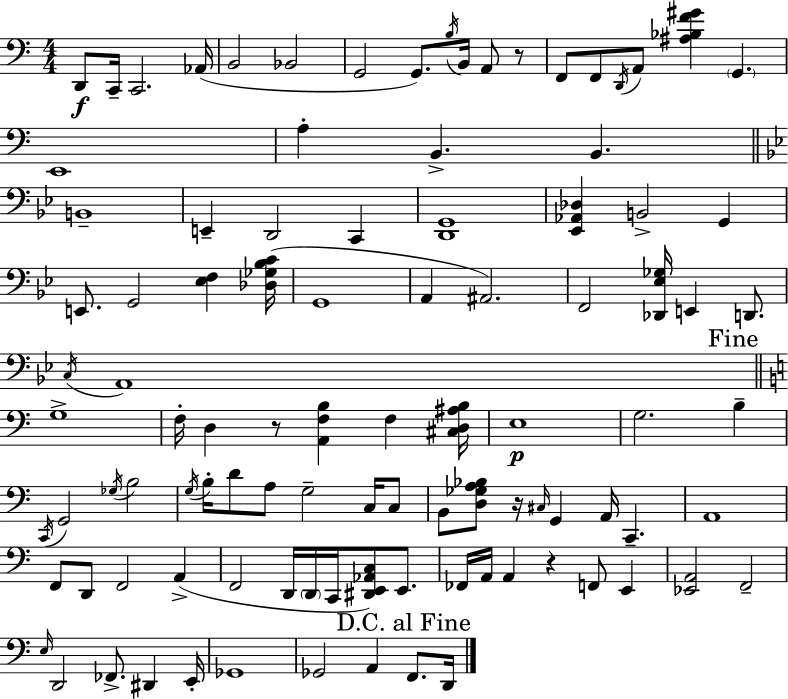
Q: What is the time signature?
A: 4/4